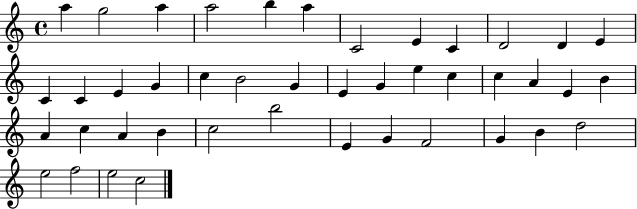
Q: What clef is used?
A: treble